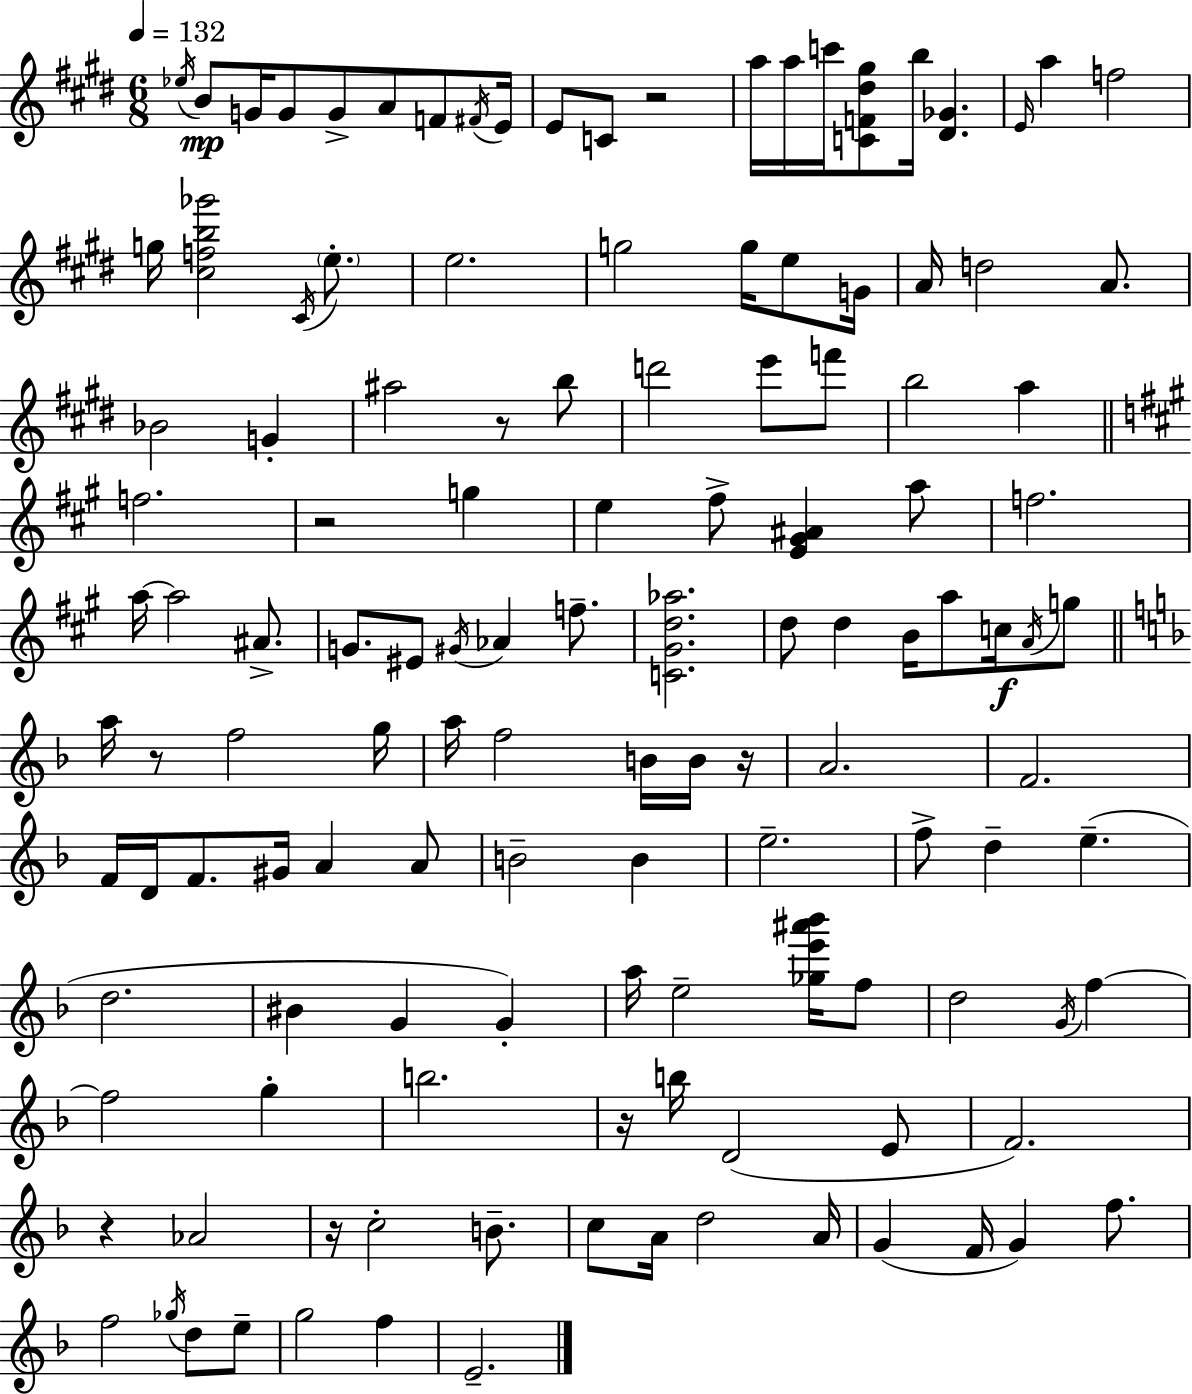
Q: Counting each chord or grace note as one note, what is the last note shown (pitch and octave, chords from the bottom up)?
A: E4